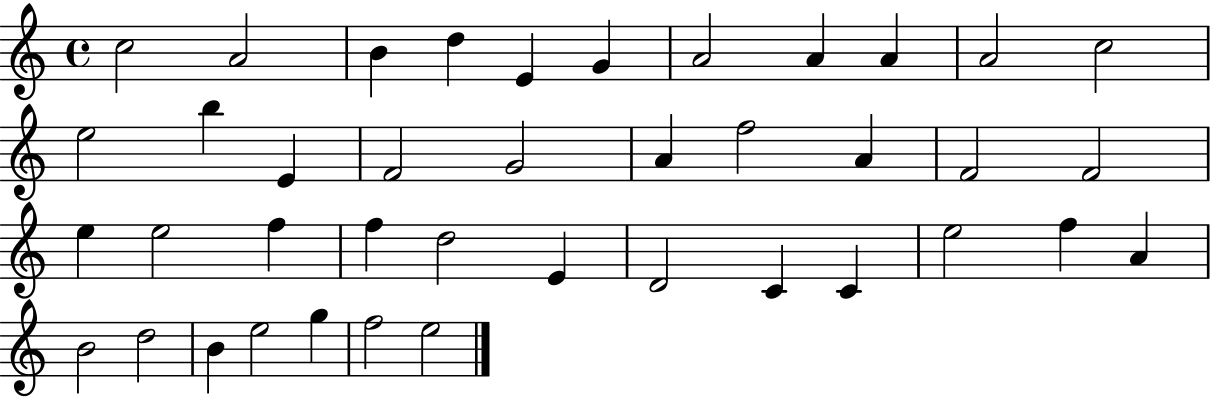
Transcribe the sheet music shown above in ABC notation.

X:1
T:
M:C
L:1/8
K:C
c4 A4 | B2 d2 E2 G2 | A4 A2 A2 | A4 c4 |
e4 b2 E2 | F4 G4 | A2 f4 A2 | F4 F4 |
e2 e4 f2 | f2 d4 E2 | D4 C2 C2 | e4 f2 A2 |
B4 d4 | B2 e4 g2 | f4 e4 |]